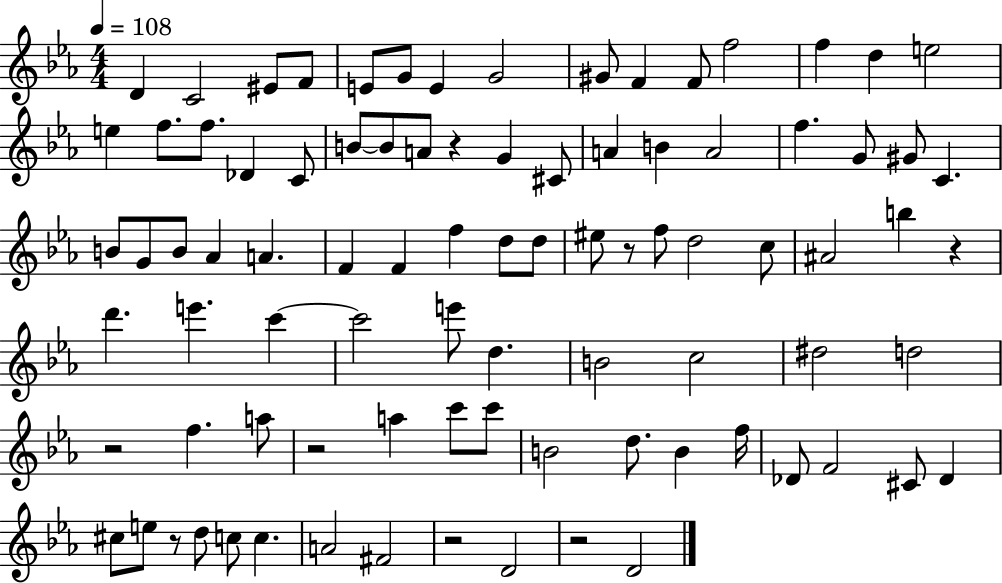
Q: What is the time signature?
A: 4/4